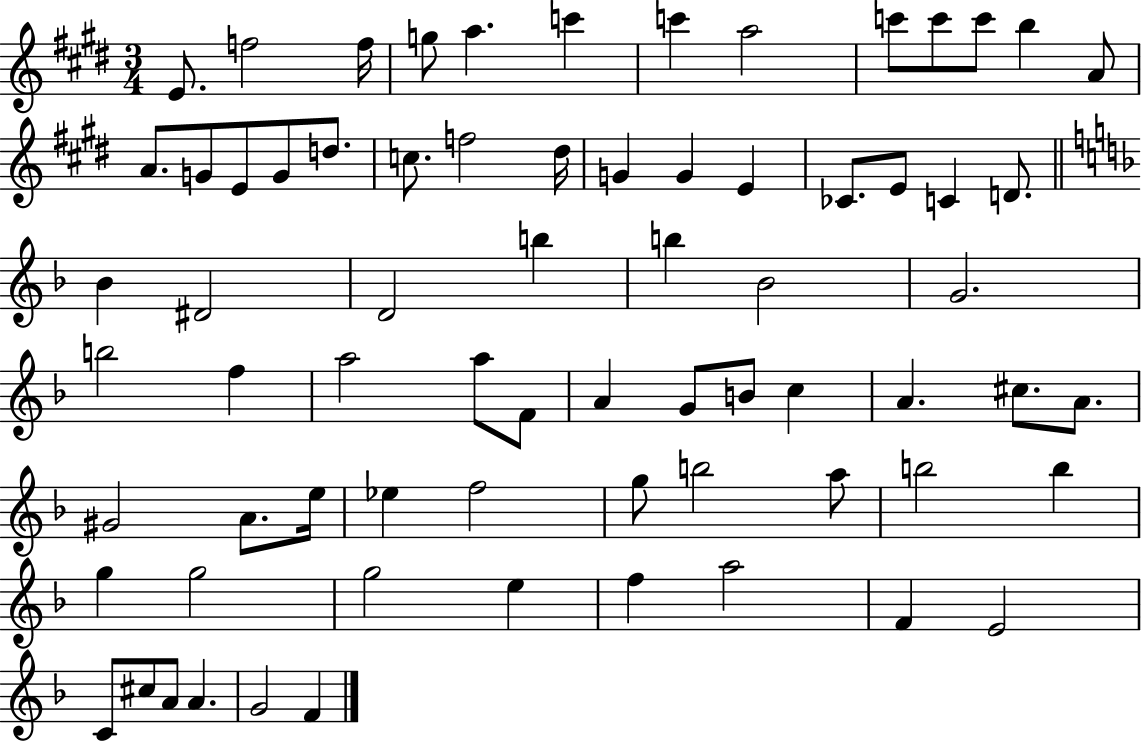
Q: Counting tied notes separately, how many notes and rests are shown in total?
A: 71